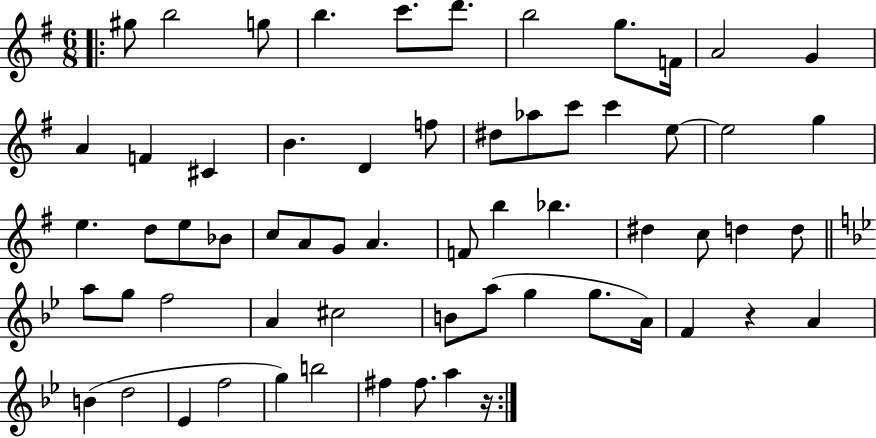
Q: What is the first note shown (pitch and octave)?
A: G#5